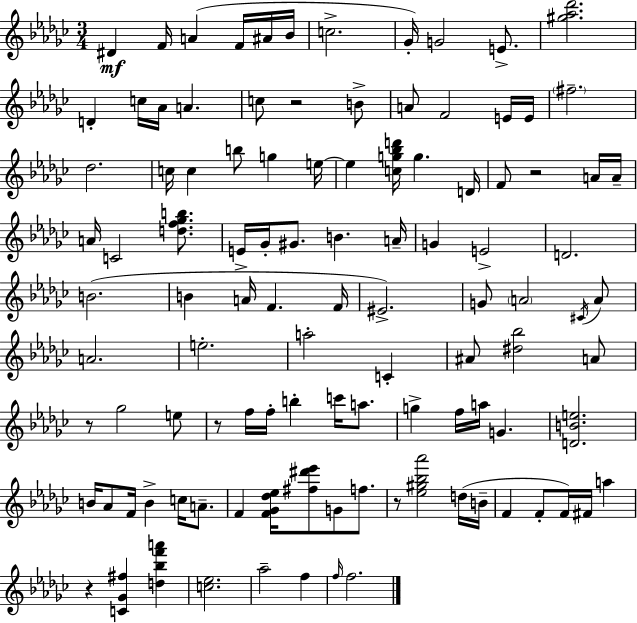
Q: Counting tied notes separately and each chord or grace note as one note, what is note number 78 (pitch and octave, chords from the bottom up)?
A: F4